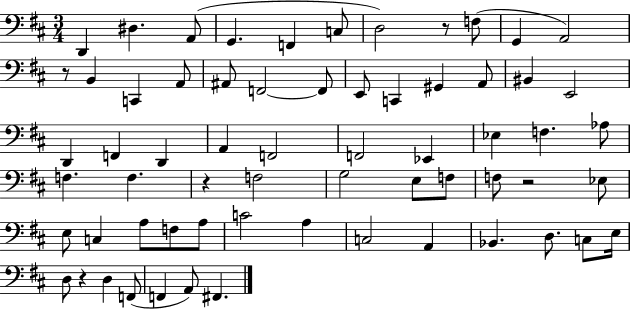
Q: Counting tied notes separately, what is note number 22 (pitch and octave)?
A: E2